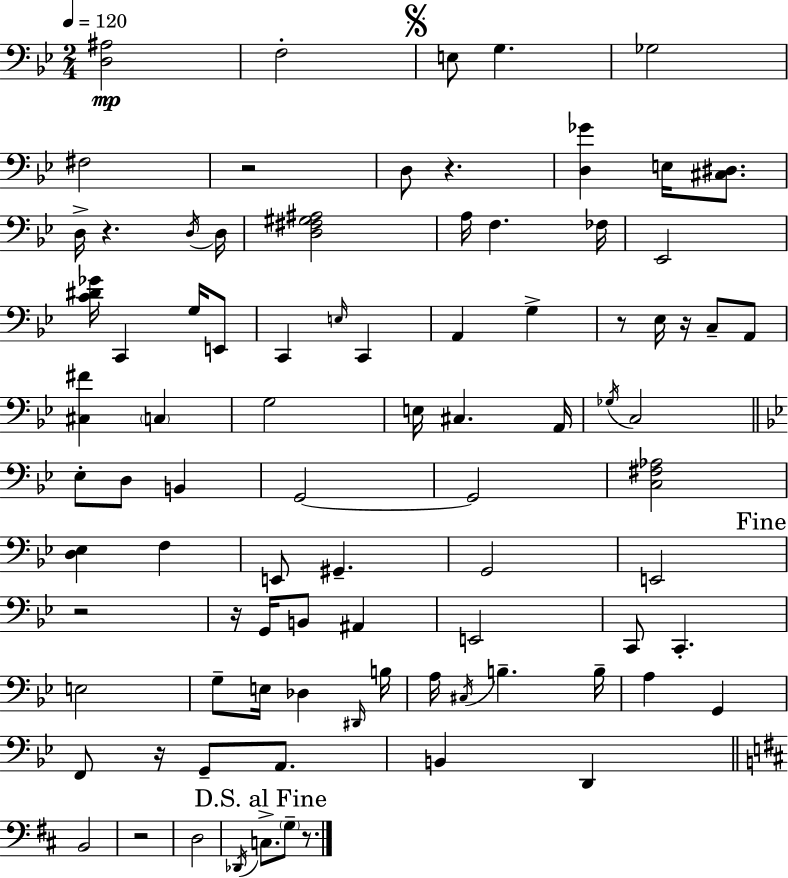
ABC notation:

X:1
T:
M:2/4
L:1/8
Q:1/4=120
K:Bb clef=bass
!mp![D,^A,]4 | .F,4 !segno!| =E, G,3 | _G,4 |
^F,4 | z4 | D, z3 | [D,_G]2 =E,/2 [^C,^D,]3/2 |
!accent!D,/2 z3 {/D,/2} D,/2 | [D,^F,^G,^A,]4 | A,/2 F,3 _F,/2 | E,,4 |
[C^D_G]/2 C,,2 =G,/2 =E,, | C,,2 {=E,/2} C,,2 | A,,2 !accent!G,2 | z E,/2 z/2 !tenuto!C, A,, |
[^C,^F]2 =C,2 | G,4 | =E,/2 ^C,3 A,,/2 | {/_G,/2} C,4 ||
K:Gm clef=bass
.E, D, =B,,2 | G,,4- | G,,4 | [C,^F,_A,]4 |
[D,E,]2 F,2 | =E,, !tenuto!^G,,3 | G,,4 | =E,,4 "^Fine"|
z4 | z/2 G,,/2 =B,, ^A,,2 | =E,,4 | C,, .C,,3 |
=E,4 | !tenuto!G, =E,/2 _D,2 {^D,,/2} =B,/2 | A,/2 {/^C,/2} !tenuto!=B,3 !tenuto!=B,/2 | A,2 G,,2 |
F,, z/2 !tenuto!G,, A,,3/2 | =B,,2 D,,2 ||
K:D clef=bass
B,,4 | z4 | D,4 | {/_D,,/2} !accent!=C,3/2 !tenuto!G, z3/2 "^D.S. al Fine"|]